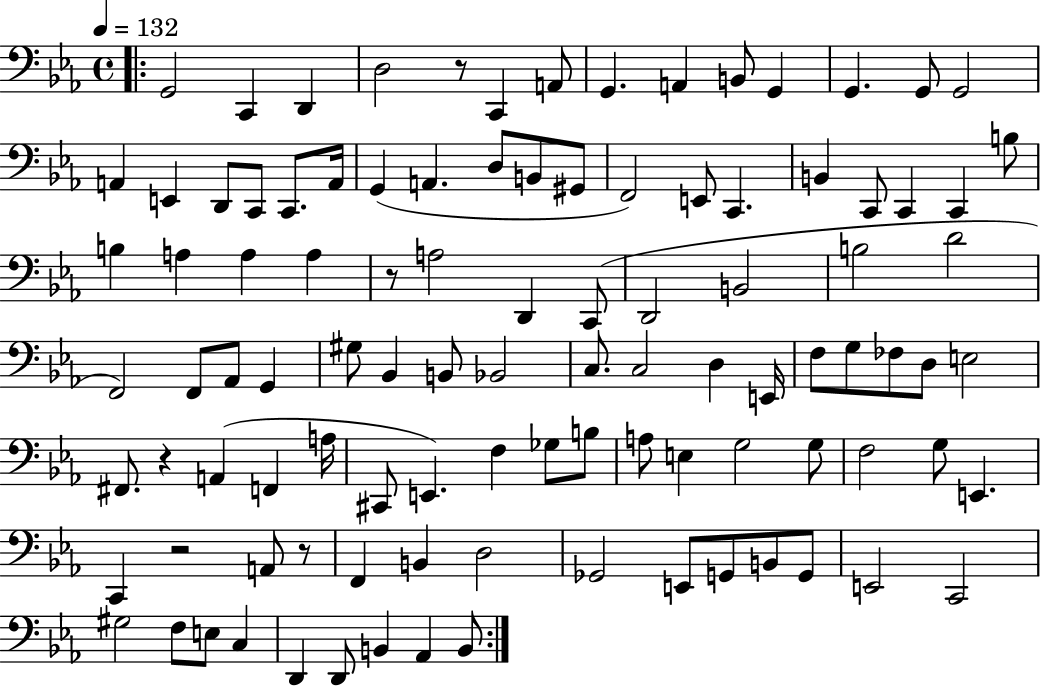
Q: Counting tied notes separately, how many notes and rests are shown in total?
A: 102